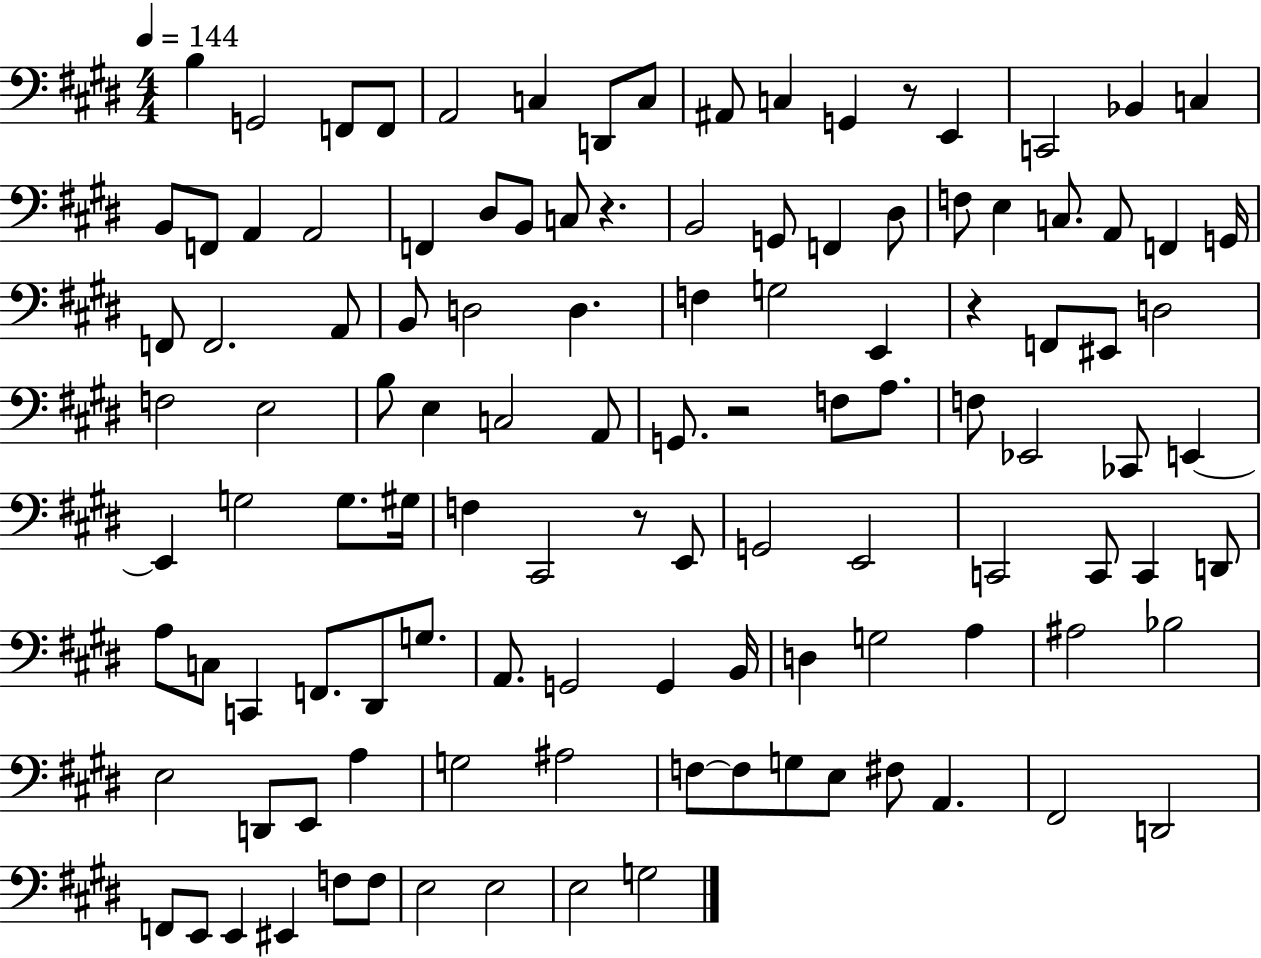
{
  \clef bass
  \numericTimeSignature
  \time 4/4
  \key e \major
  \tempo 4 = 144
  b4 g,2 f,8 f,8 | a,2 c4 d,8 c8 | ais,8 c4 g,4 r8 e,4 | c,2 bes,4 c4 | \break b,8 f,8 a,4 a,2 | f,4 dis8 b,8 c8 r4. | b,2 g,8 f,4 dis8 | f8 e4 c8. a,8 f,4 g,16 | \break f,8 f,2. a,8 | b,8 d2 d4. | f4 g2 e,4 | r4 f,8 eis,8 d2 | \break f2 e2 | b8 e4 c2 a,8 | g,8. r2 f8 a8. | f8 ees,2 ces,8 e,4~ | \break e,4 g2 g8. gis16 | f4 cis,2 r8 e,8 | g,2 e,2 | c,2 c,8 c,4 d,8 | \break a8 c8 c,4 f,8. dis,8 g8. | a,8. g,2 g,4 b,16 | d4 g2 a4 | ais2 bes2 | \break e2 d,8 e,8 a4 | g2 ais2 | f8~ f8 g8 e8 fis8 a,4. | fis,2 d,2 | \break f,8 e,8 e,4 eis,4 f8 f8 | e2 e2 | e2 g2 | \bar "|."
}